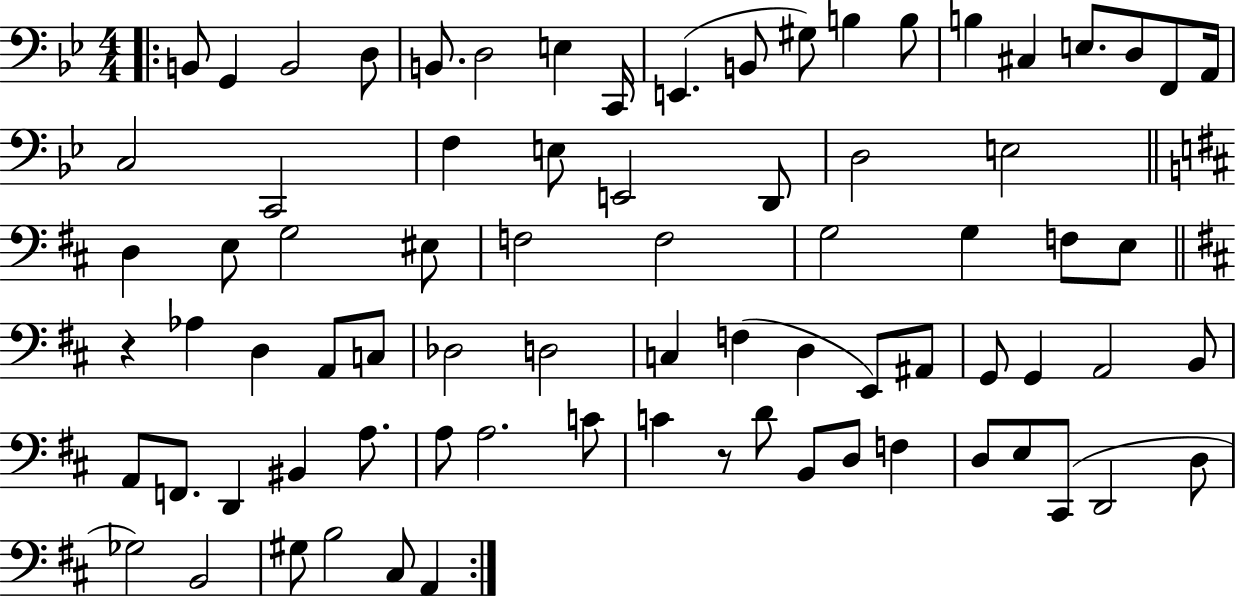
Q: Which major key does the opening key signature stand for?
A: Bb major